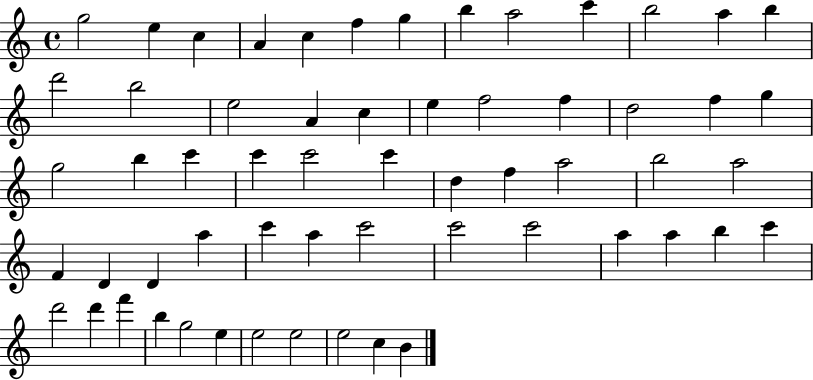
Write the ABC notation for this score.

X:1
T:
M:C
L:1/8
K:C
g4 e2 c2 | A2 c2 f2 g2 | b2 a4 c'2 | b4 a2 b2 |
d'4 b4 | e4 A2 c2 | e2 f4 f2 | d4 f2 g2 |
g4 b2 c'2 | c'2 c'4 c'2 | d2 f2 a4 | b4 a4 |
F2 D2 D2 a2 | c'2 a2 c'4 | c'4 c'4 | a2 a2 b2 c'2 |
d'4 d'2 f'2 | b2 g4 e2 | e4 e4 | e4 c2 B2 |]